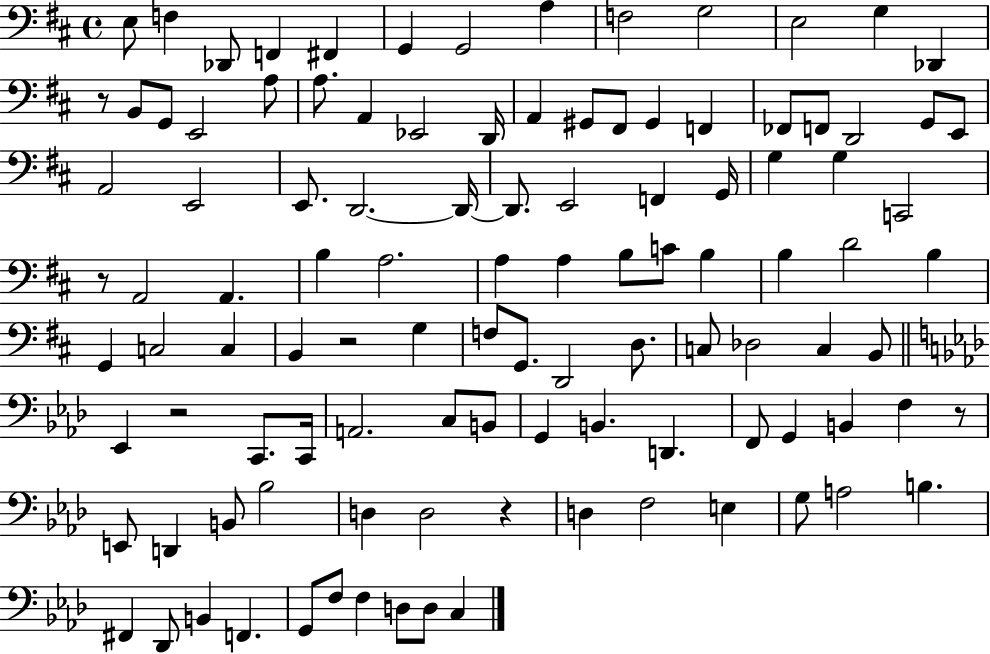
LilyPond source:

{
  \clef bass
  \time 4/4
  \defaultTimeSignature
  \key d \major
  e8 f4 des,8 f,4 fis,4 | g,4 g,2 a4 | f2 g2 | e2 g4 des,4 | \break r8 b,8 g,8 e,2 a8 | a8. a,4 ees,2 d,16 | a,4 gis,8 fis,8 gis,4 f,4 | fes,8 f,8 d,2 g,8 e,8 | \break a,2 e,2 | e,8. d,2.~ d,16~ | d,8. e,2 f,4 g,16 | g4 g4 c,2 | \break r8 a,2 a,4. | b4 a2. | a4 a4 b8 c'8 b4 | b4 d'2 b4 | \break g,4 c2 c4 | b,4 r2 g4 | f8 g,8. d,2 d8. | c8 des2 c4 b,8 | \break \bar "||" \break \key aes \major ees,4 r2 c,8. c,16 | a,2. c8 b,8 | g,4 b,4. d,4. | f,8 g,4 b,4 f4 r8 | \break e,8 d,4 b,8 bes2 | d4 d2 r4 | d4 f2 e4 | g8 a2 b4. | \break fis,4 des,8 b,4 f,4. | g,8 f8 f4 d8 d8 c4 | \bar "|."
}